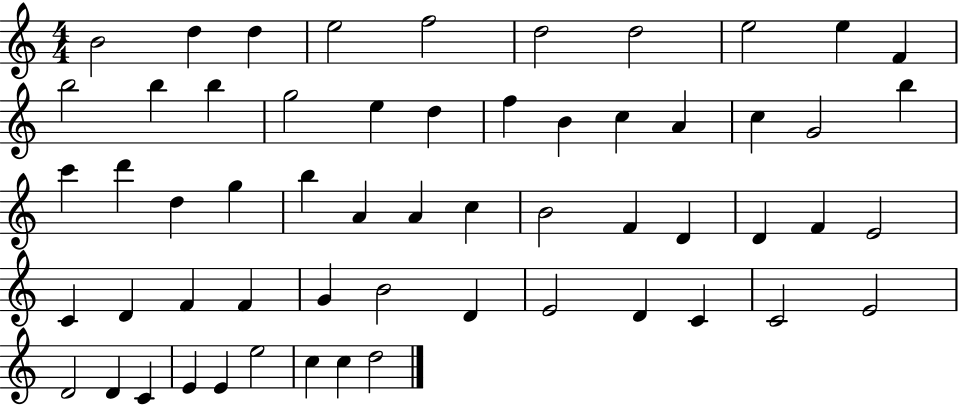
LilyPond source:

{
  \clef treble
  \numericTimeSignature
  \time 4/4
  \key c \major
  b'2 d''4 d''4 | e''2 f''2 | d''2 d''2 | e''2 e''4 f'4 | \break b''2 b''4 b''4 | g''2 e''4 d''4 | f''4 b'4 c''4 a'4 | c''4 g'2 b''4 | \break c'''4 d'''4 d''4 g''4 | b''4 a'4 a'4 c''4 | b'2 f'4 d'4 | d'4 f'4 e'2 | \break c'4 d'4 f'4 f'4 | g'4 b'2 d'4 | e'2 d'4 c'4 | c'2 e'2 | \break d'2 d'4 c'4 | e'4 e'4 e''2 | c''4 c''4 d''2 | \bar "|."
}